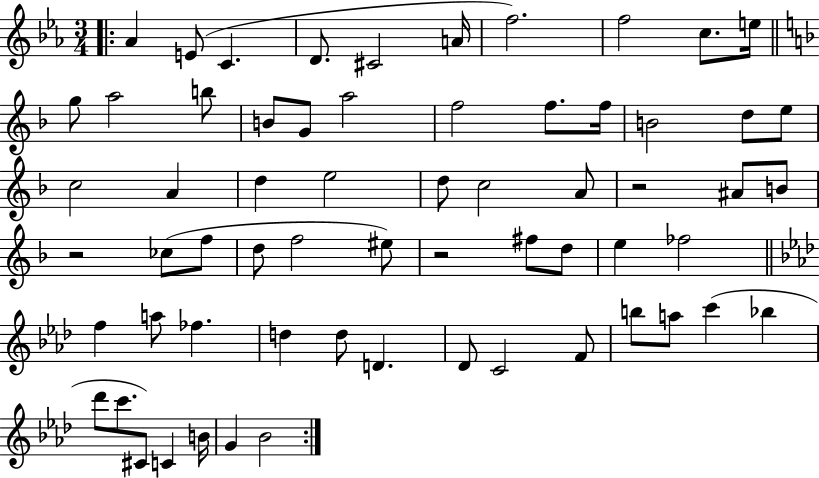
X:1
T:
M:3/4
L:1/8
K:Eb
|: A2 (=E C3 | D3/2 ^C4 =A/2 | f6) | f4 c3/2 =e/2 ||
K:Dm
g a4 =b | =B G a4 | f4 f3/2 f/2 | =B4 d e |
c4 A2 | d2 e4 | d c4 A | z4 ^A =B |
z4 (_c f | d f4 ^e) | z4 ^f d | e2 _f4 ||
K:Fm
f2 =a _f3 | =d2 =d =D3 | D C4 F | =b =a (c'2 _b2 |
d' c'3/2 ^C) =C2 =B/2 | G2 B4 :|